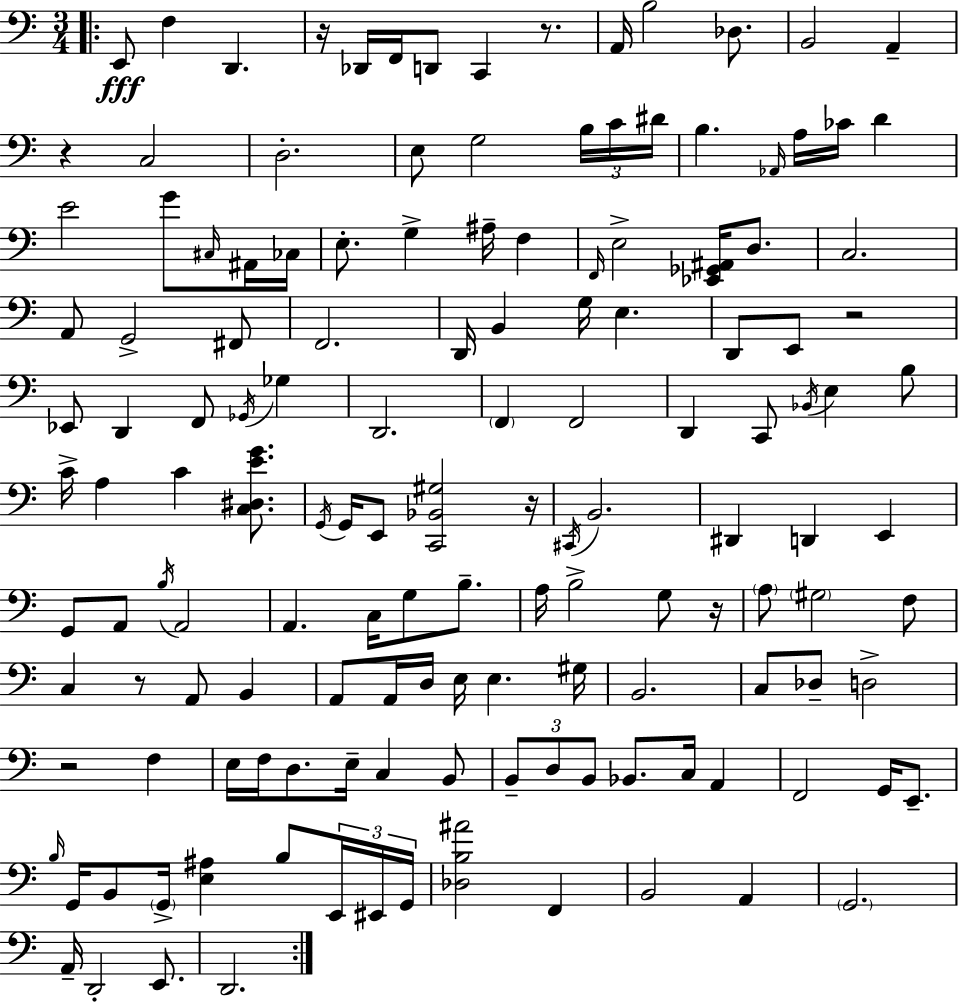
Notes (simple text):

E2/e F3/q D2/q. R/s Db2/s F2/s D2/e C2/q R/e. A2/s B3/h Db3/e. B2/h A2/q R/q C3/h D3/h. E3/e G3/h 3(B3/s C4/s D#4/s) B3/q. {Ab2/s} A3/s Cb4/s D4/q E4/h G4/e {C#3/s} A#2/s Cb3/s E3/e. G3/q A#3/s F3/q {F2/s} E3/h [Eb2,Gb2,A#2]/s D3/e. C3/h. A2/e G2/h F#2/e F2/h. D2/s B2/q G3/s E3/q. D2/e E2/e R/h Eb2/e D2/q F2/e {Gb2/s} Gb3/q D2/h. F2/q F2/h D2/q C2/e {Bb2/s} E3/q B3/e C4/s A3/q C4/q [C3,D#3,E4,G4]/e. {G2/s} G2/s E2/e [C2,Bb2,G#3]/h R/s {C#2/s} B2/h. D#2/q D2/q E2/q G2/e A2/e {B3/s} A2/h A2/q. C3/s G3/e B3/e. A3/s B3/h G3/e R/s A3/e G#3/h F3/e C3/q R/e A2/e B2/q A2/e A2/s D3/s E3/s E3/q. G#3/s B2/h. C3/e Db3/e D3/h R/h F3/q E3/s F3/s D3/e. E3/s C3/q B2/e 3(B2/e D3/e B2/e) Bb2/e. C3/s A2/q F2/h G2/s E2/e. {B3/s} G2/s B2/e G2/s [E3,A#3]/q B3/e 3(E2/s E#2/s G2/s) [Db3,B3,A#4]/h F2/q B2/h A2/q G2/h. A2/s D2/h E2/e. D2/h.